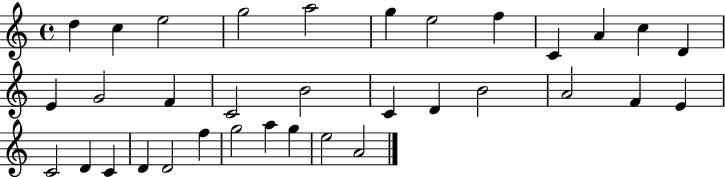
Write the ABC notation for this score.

X:1
T:
M:C
L:1/8
K:C
d2 c2 e4 | g4 a4 | g2 e4 f2 | C2 A2 c2 D2 |
E2 G4 F2 | C4 B4 | C2 D2 B4 | A4 F2 E2 |
C4 D2 C2 | D2 D4 f2 | g4 a2 g2 | e4 A4 |]